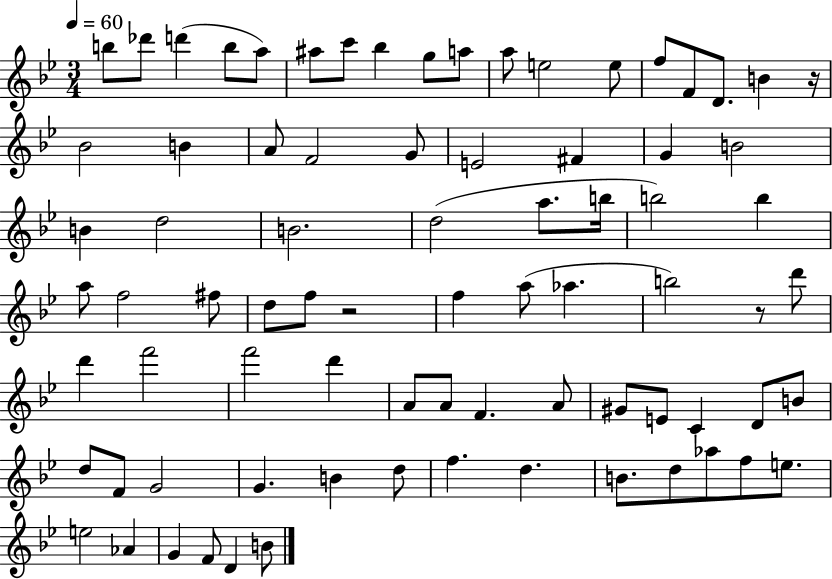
X:1
T:
M:3/4
L:1/8
Q:1/4=60
K:Bb
=b _d' (=d'2 =b a) | ^a c' b2 g =a | a =e4 =e | f F D3/2 =B2 z/2 |
B4 =B2 | A F4 G | =E4 ^F2 | G2 =B4 |
=B2 d4 | =B6 | (d4 a3/2 =b/2 | =b4) =b2 |
a f4 ^f | d f z4 | f2 (a _a3 | =b4) z d' |
d'2 f'4 | f'4 d'2 | A A F3 A | ^G =E C2 D =B |
d F G4 | G3 =B2 d | f3 d3 | =B3/2 d _a f =e3/2 |
=e4 _A2 | G2 F D2 =B |]